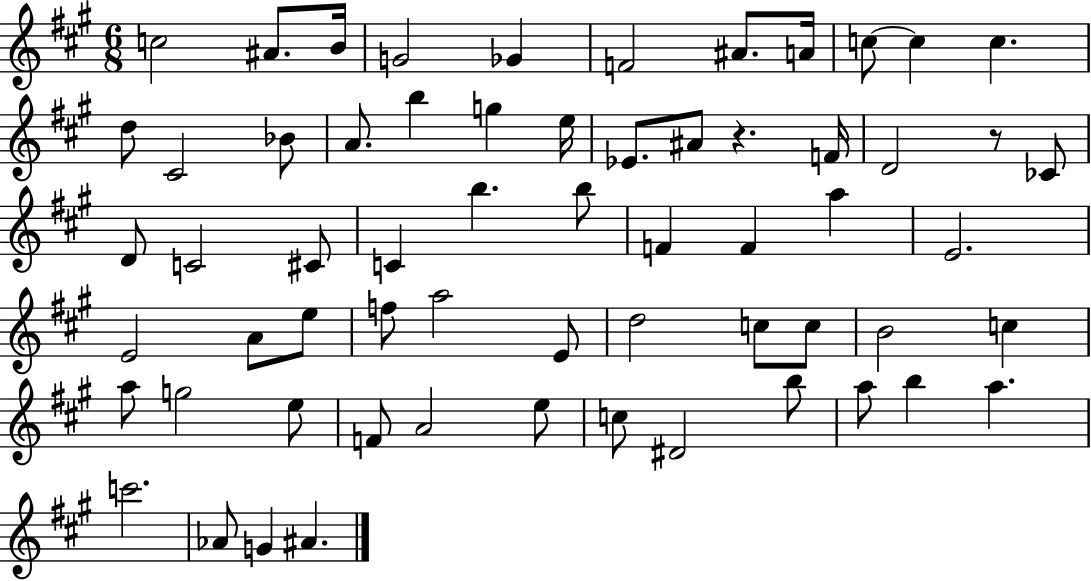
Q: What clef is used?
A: treble